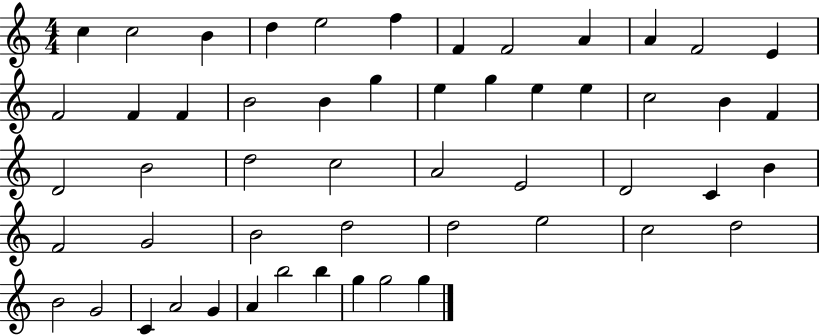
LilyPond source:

{
  \clef treble
  \numericTimeSignature
  \time 4/4
  \key c \major
  c''4 c''2 b'4 | d''4 e''2 f''4 | f'4 f'2 a'4 | a'4 f'2 e'4 | \break f'2 f'4 f'4 | b'2 b'4 g''4 | e''4 g''4 e''4 e''4 | c''2 b'4 f'4 | \break d'2 b'2 | d''2 c''2 | a'2 e'2 | d'2 c'4 b'4 | \break f'2 g'2 | b'2 d''2 | d''2 e''2 | c''2 d''2 | \break b'2 g'2 | c'4 a'2 g'4 | a'4 b''2 b''4 | g''4 g''2 g''4 | \break \bar "|."
}